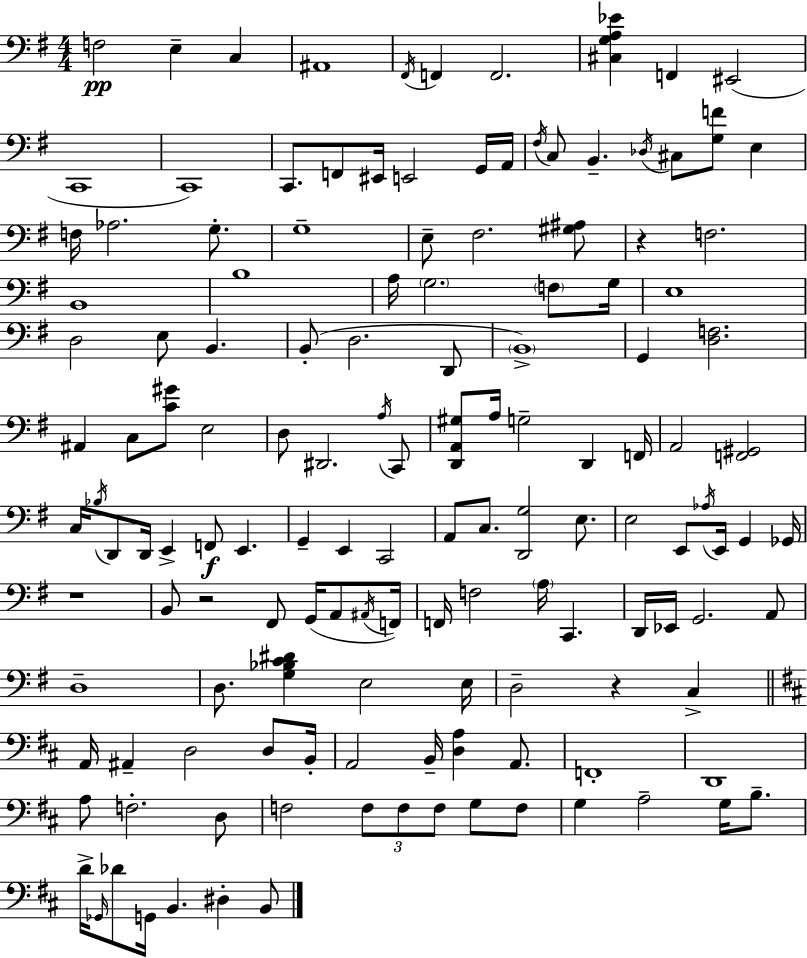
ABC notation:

X:1
T:
M:4/4
L:1/8
K:G clef=bass
!pp!=F,4 !tenuto!E,2 C,2 | ^A,,8 | {/F,,/2} =F,,2 =F,,6 | [^C,G,A,_E]2 =F,,2 (^E,,4 |
C,,8 | C,,8) | C,,3/2 =F,, ^E,,/2 =E,,4 G,,/2 A,,/2 | {/F,/2} C, !tenuto!B,,3 {/_D,/2} ^C, [G,=F] E,2 |
=F,/2 _A,6 .G,3/2 | !tenuto!G,8 | !tenuto!E, F,6 [^G,^A,] | z2 =F,6 |
B,,8 | B,8 | A,/2 G,6 =F, G,/2 | E,8 |
D,4 E, B,,3 | (.B,, D,6 D,, | !accent!B,,8) | G,,2 [D,=F,]6 |
^A,,2 C, [C^G] E,4 | D, ^D,,6 {/A,/2} C,, | [D,,A,,^G,] A,/2 !tenuto!=G,4 D,,2 =F,,/2 | A,,4 [=F,,^G,,]4 |
C,/2 {/_B,/2} D,, D,,/2 !accent!E,,2 !f!=F,, E,,3 | !tenuto!G,,2 E,,2 C,,4 | A,, C,3/2 [D,,G,]4 E,3/2 | E,4 E,, {/_A,/2} E,,/2 G,,2 _G,,/2 |
z8 | B,, z4 F,, (G,,/2 A,, {/^A,,/2} =F,,/2) | =F,,/2 =F,4 A,/2 C,,3 | D,,/2 _E,,/2 G,,6 A,, |
!tenuto!D,8 | D,3/2 [G,_B,C^D]2 E,4 E,/2 | !tenuto!D,4 z2 !accent!C,2 ||
K:D clef=bass
A,,/2 !tenuto!^A,,2 D,4 D, .B,,/2 | A,,4 !tenuto!B,,/2 [D,A,]2 A,,3/2 | .=F,,8 | D,,8 |
A, .=F,6 D, | =F,4 (3=F, =F, =F, G, =F, | G,2 !tenuto!A,4 G,/2 !tenuto!B,3/2 | !accent!D/2 {_G,,/2} _D =G,,/2 B,,3 .^D,2 B,, |]